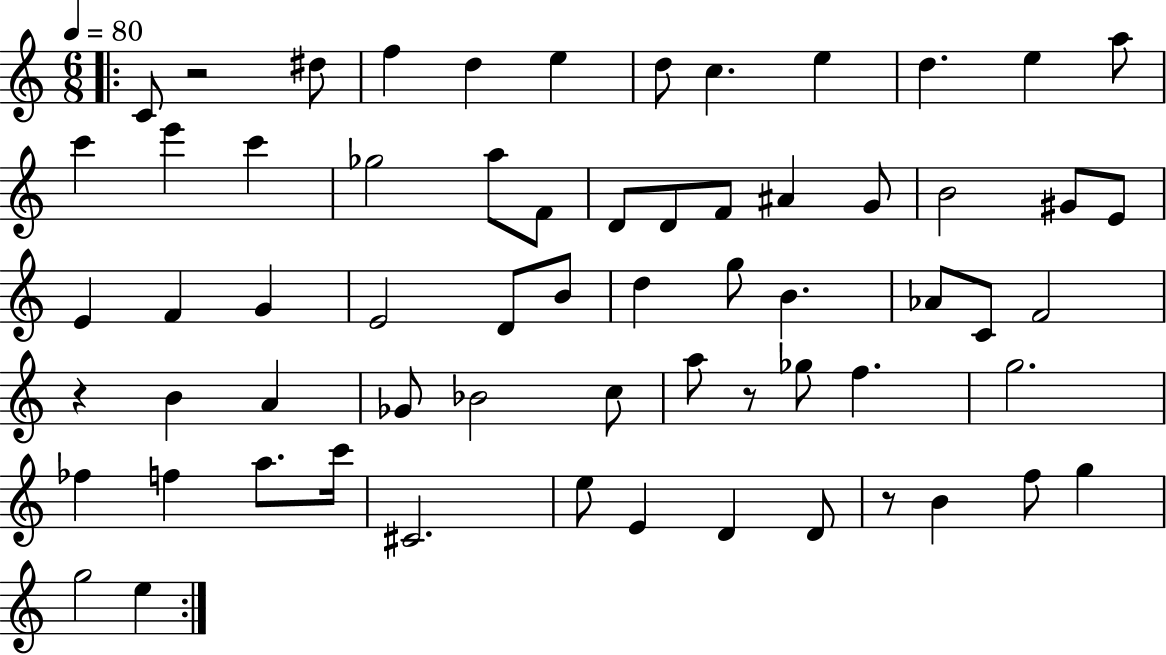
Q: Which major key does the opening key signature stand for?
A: C major